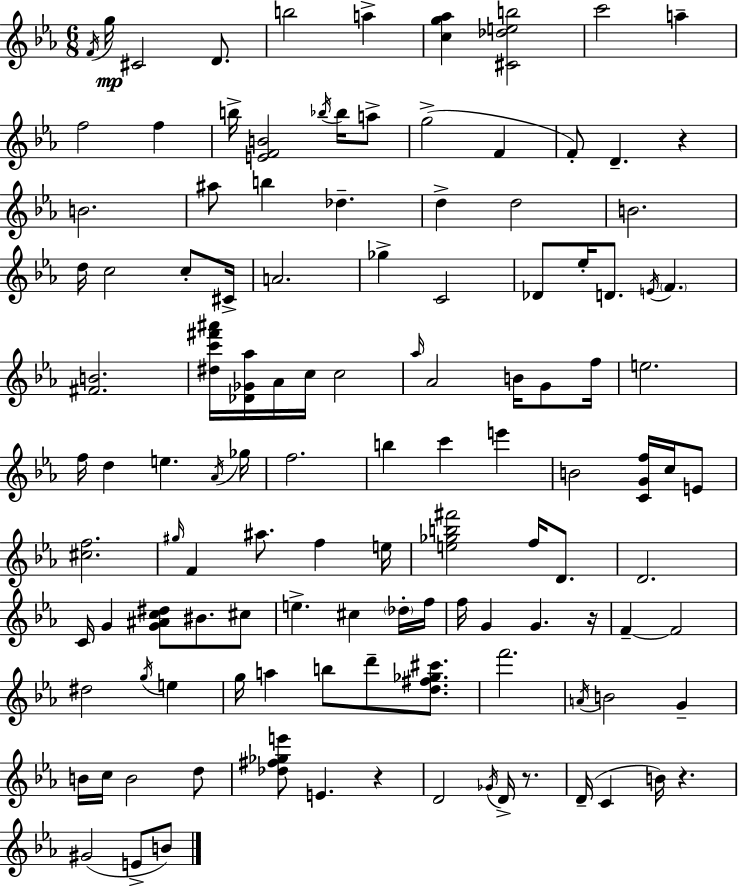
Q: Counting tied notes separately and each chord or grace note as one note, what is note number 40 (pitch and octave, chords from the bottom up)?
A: F4